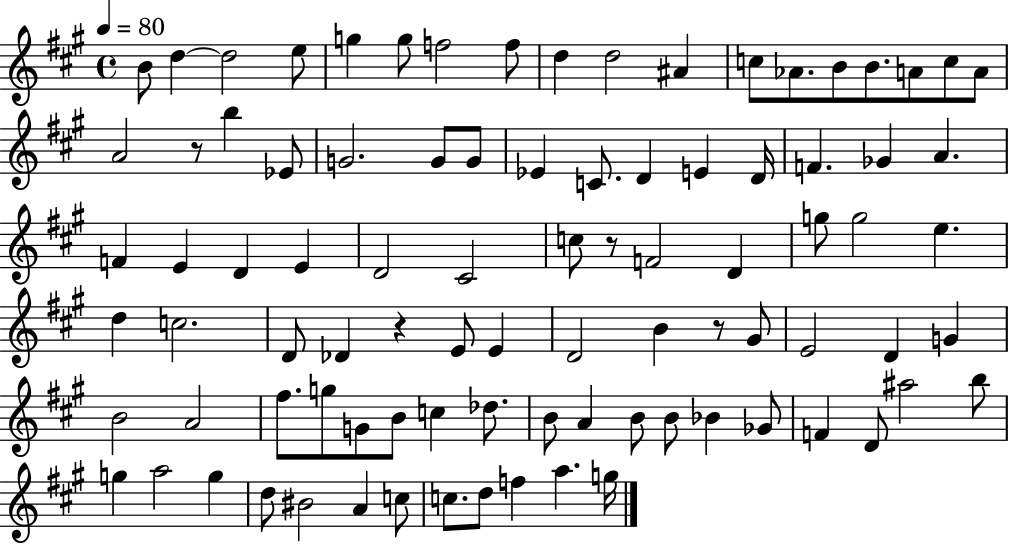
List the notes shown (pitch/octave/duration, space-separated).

B4/e D5/q D5/h E5/e G5/q G5/e F5/h F5/e D5/q D5/h A#4/q C5/e Ab4/e. B4/e B4/e. A4/e C5/e A4/e A4/h R/e B5/q Eb4/e G4/h. G4/e G4/e Eb4/q C4/e. D4/q E4/q D4/s F4/q. Gb4/q A4/q. F4/q E4/q D4/q E4/q D4/h C#4/h C5/e R/e F4/h D4/q G5/e G5/h E5/q. D5/q C5/h. D4/e Db4/q R/q E4/e E4/q D4/h B4/q R/e G#4/e E4/h D4/q G4/q B4/h A4/h F#5/e. G5/e G4/e B4/e C5/q Db5/e. B4/e A4/q B4/e B4/e Bb4/q Gb4/e F4/q D4/e A#5/h B5/e G5/q A5/h G5/q D5/e B#4/h A4/q C5/e C5/e. D5/e F5/q A5/q. G5/s